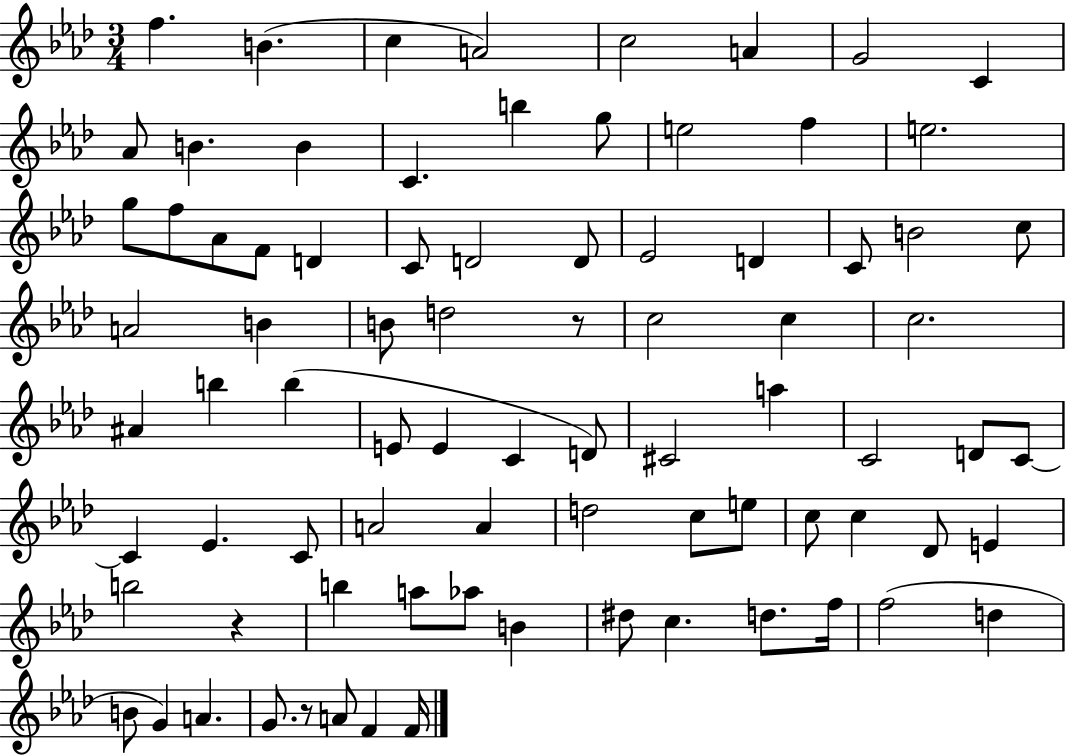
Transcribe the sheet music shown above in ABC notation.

X:1
T:
M:3/4
L:1/8
K:Ab
f3 (=B3 | c2 =A4) | c4 =A2 | G4 C2 |
A =B3 =B2 | C3 =b2 g | =e4 f2 | =e6 |
g f A F =D2 | C =D4 =D | E4 =D2 | C =B4 c |
=A4 =B2 | =B =d4 z | c4 c2 | c6 |
^A2 =b2 (=b2 | =E =E2 C2 =D) | ^C4 =a2 | C4 =D C- |
C2 E3 C | =A4 =A2 | =d4 c =e | c c2 D =E2 |
=b4 z2 | =b2 =a _a =B2 | ^d c3 =d3/2 f/2 | (f4 =d2 |
=B G2) =A3 | G3/2 z =A F2 F/2 |]